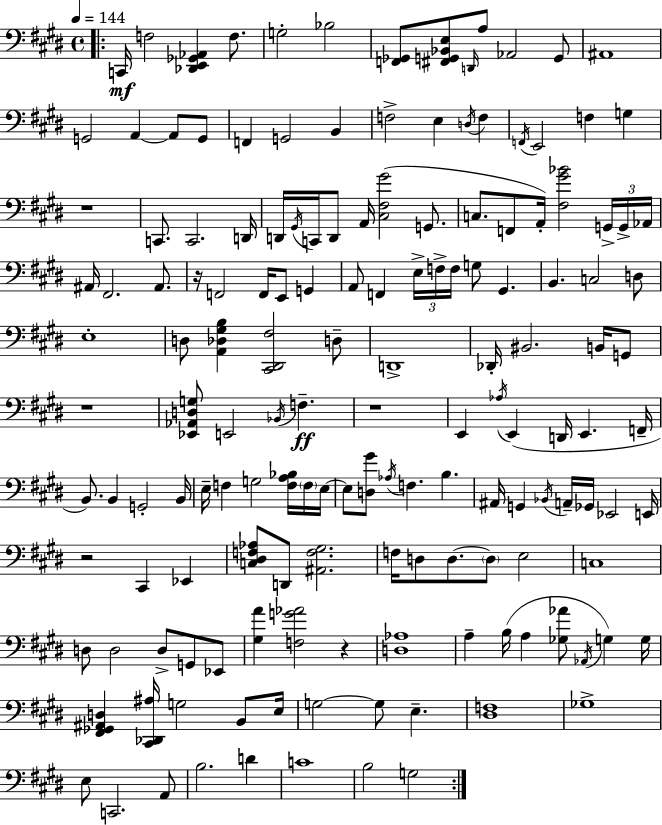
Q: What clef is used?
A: bass